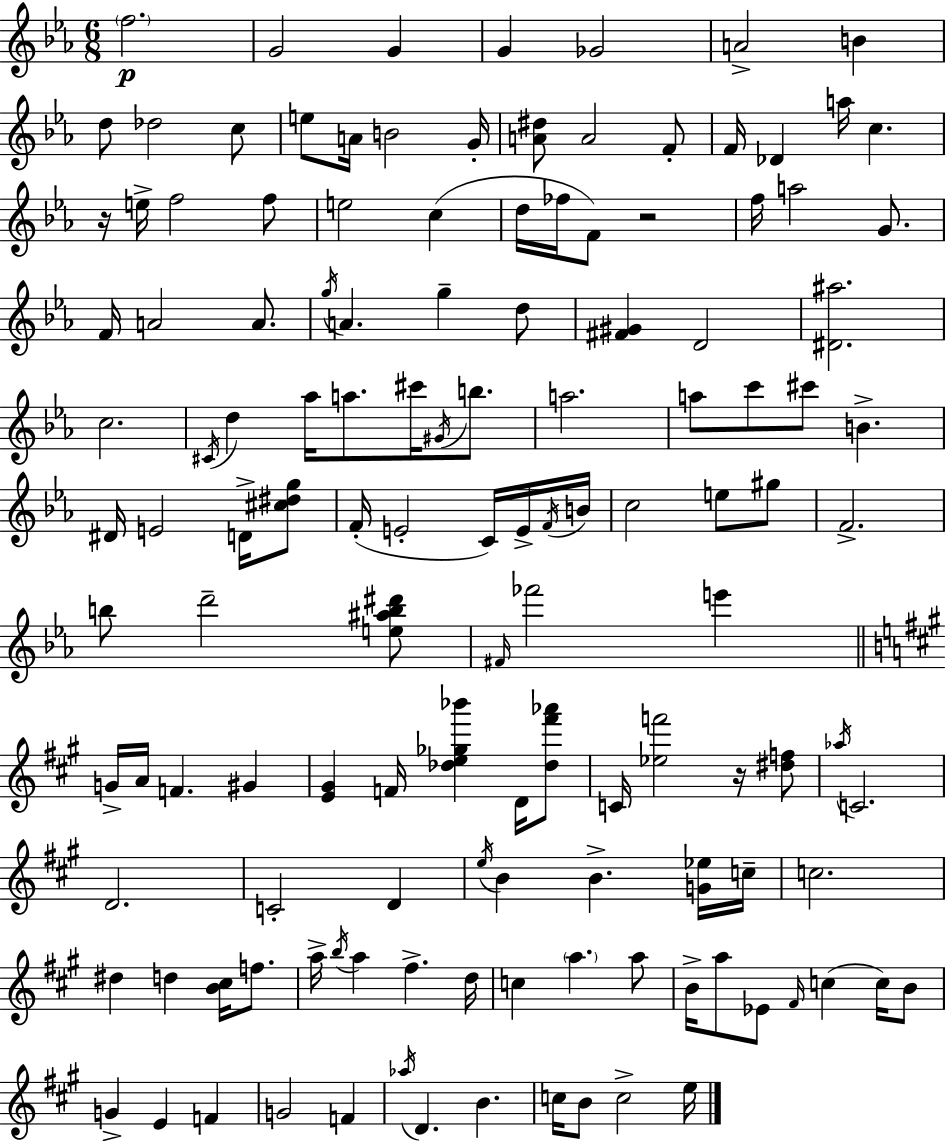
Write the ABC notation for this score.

X:1
T:
M:6/8
L:1/8
K:Cm
!p!f6 | G4 G2 | G2 _G4 | !accent!=A4 =B2 |
d _d4 c | =e =A/2 =B4 .G/2 | [=A^d] =A4 .F | F/2 _D2 =a/2 c3 |
z/2 !accent!=e/2 f4 f | =e4 (c2 | d/2 _f/2 =F) z4 | f/2 =a4 G3/2 |
F/2 =A4 =A3/2 | {/g/2} =A3 !tenuto!g2 d | [^F^G]2 D4 | [^D^a]6 |
c6 | {/^C/2} d2 a/2 =a3/2 ^c'/2 {/^G/2} =b3/2 | =a6 | =a c' ^c' !accent!=B3 |
^D/2 =E4 !accent!=D/2 [^c^dg] | (.F/2 .=E4 C/2) !accent!=E/2 {/F/2} =B/2 | c4 =e ^g | !accent!F6 |
=b !tenuto!d'4 [=e^a=b^d'] | {^F/2} _f'4 =e'2 ||
K:A
!accent!=G/2 A/2 =F3 ^G2 | [EG]2 =F/2 [_de_g_b']2 =D/2 [_d^f'_a'] | =C/2 [_e=f']4 z/2 [^d=f] | {/_a/2} =C6 |
D6 | .=C4 D2 | {/e/2} B2 !accent!B3 [=G_e]/2 !tenuto!=c/2 | =c6 |
^d2 =d2 [Bc]/2 =f3/2 | !accent!a/2 {/b/2} a2 !accent!f3 d/2 | =c2 a3 a | !accent!B/2 a _E {F/2} (=c2 =c/2) B |
!accent!=G2 E2 =F2 | =G4 =F2 | {/_a/2} D3 B3 | =c/2 B !accent!=c4 e/2 |]